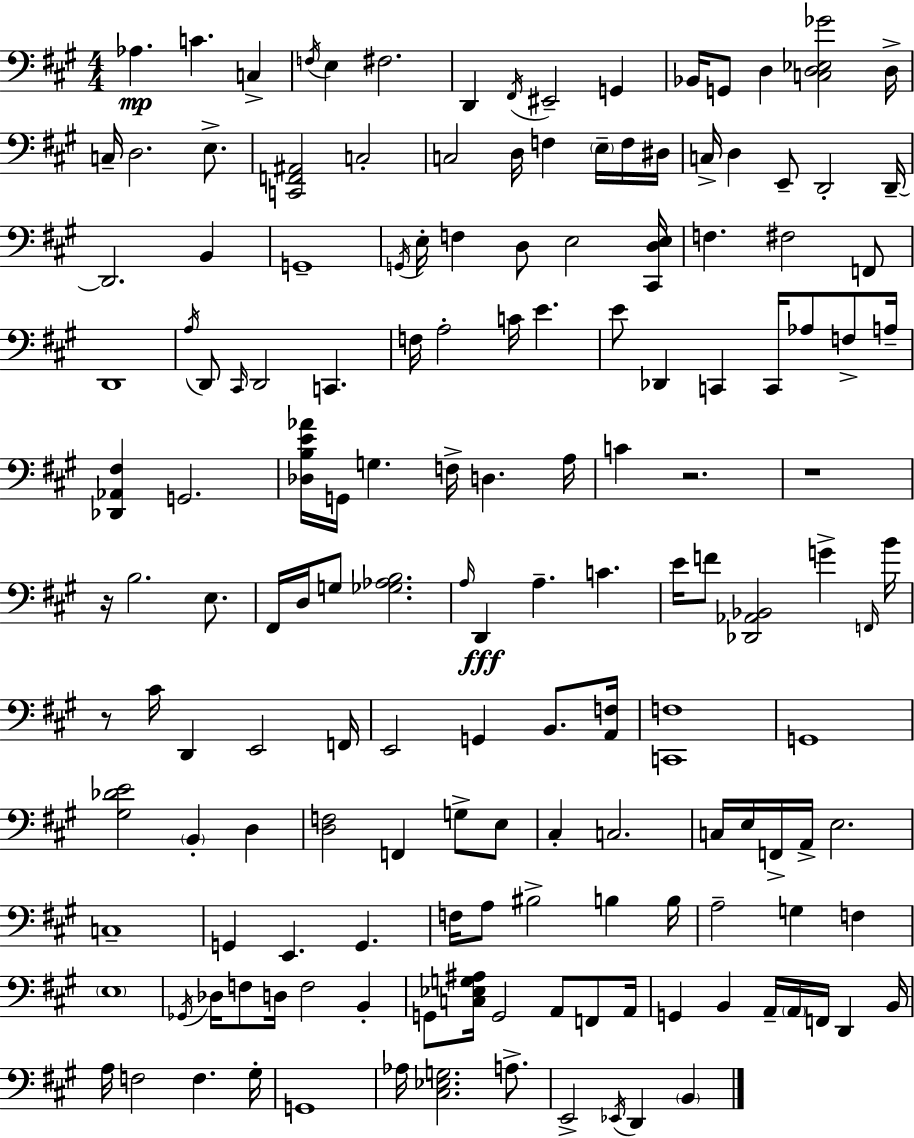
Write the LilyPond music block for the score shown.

{
  \clef bass
  \numericTimeSignature
  \time 4/4
  \key a \major
  aes4.\mp c'4. c4-> | \acciaccatura { f16 } e4 fis2. | d,4 \acciaccatura { fis,16 } eis,2-- g,4 | bes,16 g,8 d4 <c d ees ges'>2 d16-> | \break c16-- d2. e8.-> | <c, f, ais,>2 c2-. | c2 d16 f4 \parenthesize e16-- f16 dis16 | c16-> d4 e,8-- d,2-. d,16--~ | \break d,2. b,4 | g,1-- | \acciaccatura { g,16 } e16-. f4 d8 e2 <cis, d e>16 | f4. fis2 f,8 | \break d,1 | \acciaccatura { a16 } d,8 \grace { cis,16 } d,2 c,4. | f16 a2-. c'16 e'4. | e'8 des,4 c,4 c,16 aes8 f8-> a16-- | \break <des, aes, fis>4 g,2. | <des b e' aes'>16 g,16 g4. f16-> d4. a16 | c'4 r2. | r1 | \break r16 b2. e8. | fis,16 d16 g8 <ges aes b>2. | \grace { a16 }\fff d,4 a4.-- c'4. | e'16 f'8 <des, aes, bes,>2 g'4-> \grace { f,16 } b'16 | \break r8 cis'16 d,4 e,2 f,16 | e,2 g,4 b,8. <a, f>16 | <c, f>1 | g,1 | \break <gis des' e'>2 \parenthesize b,4-. d4 | <d f>2 f,4 g8-> e8 | cis4-. c2. | c16 e16 f,16-> a,16-> e2. | \break c1-- | g,4 e,4. g,4. | f16 a8 bis2-> b4 b16 | a2-- g4 f4 | \break \parenthesize e1 | \acciaccatura { ges,16 } des16 f8 d16 f2 b,4-. | g,8 <c ees g ais>16 g,2 a,8 f,8 a,16 | g,4 b,4 a,16-- \parenthesize a,16 f,16 d,4 b,16 | \break a16 f2 f4. gis16-. | g,1 | aes16 <cis ees g>2. a8.-> | e,2-> \acciaccatura { ees,16 } d,4 \parenthesize b,4 | \break \bar "|."
}